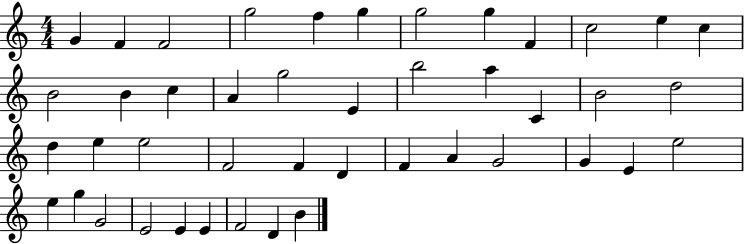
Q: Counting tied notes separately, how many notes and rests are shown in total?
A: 44